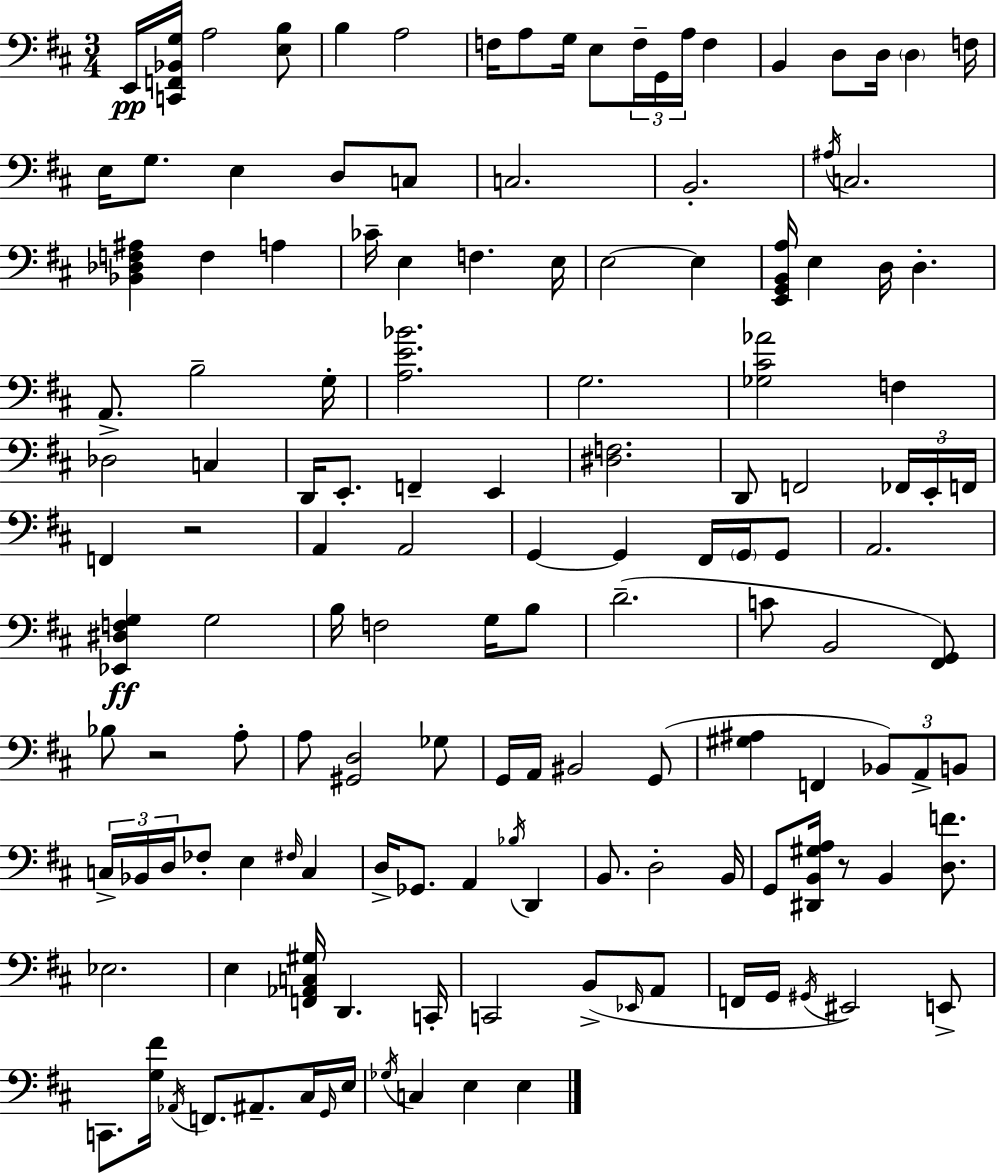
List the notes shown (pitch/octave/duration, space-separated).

E2/s [C2,F2,Bb2,G3]/s A3/h [E3,B3]/e B3/q A3/h F3/s A3/e G3/s E3/e 3(F3/s G2/s A3/s) F3/q B2/q D3/e D3/s D3/q F3/s E3/s G3/e. E3/q D3/e C3/e C3/h. B2/h. {A#3/s} C3/h. [Bb2,Db3,F3,A#3]/q F3/q A3/q Cb4/s E3/q F3/q. E3/s E3/h E3/q [E2,G2,B2,A3]/s E3/q D3/s D3/q. A2/e. B3/h G3/s [A3,E4,Bb4]/h. G3/h. [Gb3,C#4,Ab4]/h F3/q Db3/h C3/q D2/s E2/e. F2/q E2/q [D#3,F3]/h. D2/e F2/h 3(Fb2/s E2/s F2/s) F2/q R/h A2/q A2/h G2/q G2/q F#2/s G2/s G2/e A2/h. [Eb2,D#3,F3,G3]/q G3/h B3/s F3/h G3/s B3/e D4/h. C4/e B2/h [F#2,G2]/e Bb3/e R/h A3/e A3/e [G#2,D3]/h Gb3/e G2/s A2/s B#2/h G2/e [G#3,A#3]/q F2/q 3(Bb2/e A2/e B2/e) 3(C3/s Bb2/s D3/s) Fb3/e E3/q {F#3/s} C3/q D3/s Gb2/e. A2/q {Bb3/s} D2/q B2/e. D3/h B2/s G2/e [D#2,B2,G#3,A3]/s R/e B2/q [D3,F4]/e. Eb3/h. E3/q [F2,Ab2,C3,G#3]/s D2/q. C2/s C2/h B2/e {Eb2/s} A2/e F2/s G2/s {G#2/s} E#2/h E2/e C2/e. [G3,F#4]/s {Ab2/s} F2/e. A#2/e. C#3/s {G2/s} E3/s {Gb3/s} C3/q E3/q E3/q